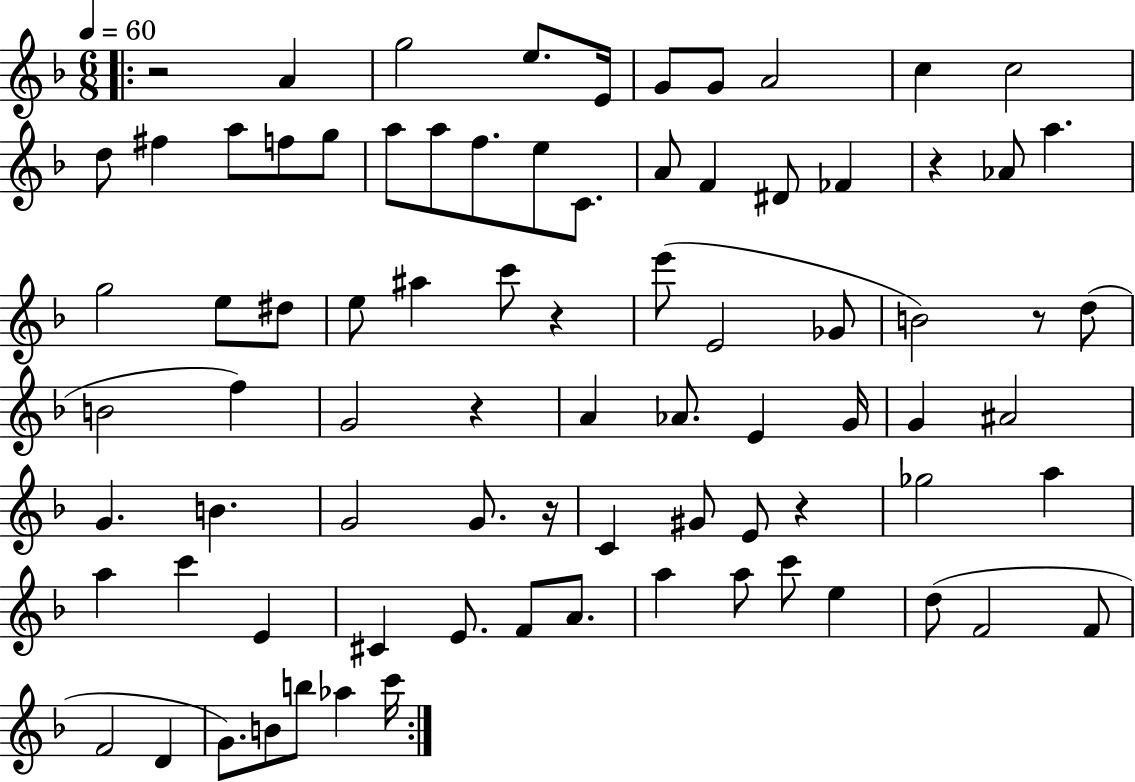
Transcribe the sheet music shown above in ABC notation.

X:1
T:
M:6/8
L:1/8
Q:1/4=60
K:F
|: z4 A2 | g4 e3/2 E/2 | G G A4 | c2 c4 |
d ^f2 a =f g | a a f3/2 e C3/2 | A F2 ^D _F2 | z2 _A =a3 |
g4 e ^d | e ^a2 c' z2 | (e' E4 _G | =B4) z (d |
=B4 f2) | G4 z2 | A2 _A3/2 E2 G/2 | G2 ^A4 |
G3 =B3 | G4 G3/2 z/2 | C2 ^G E z2 | _g4 a2 |
a2 c'2 E2 | ^C2 E3/2 F A3/2 | a2 a c' e2 | (d F4 F |
F4 D2 | G3/2) =B =b _a2 c'/2 :|